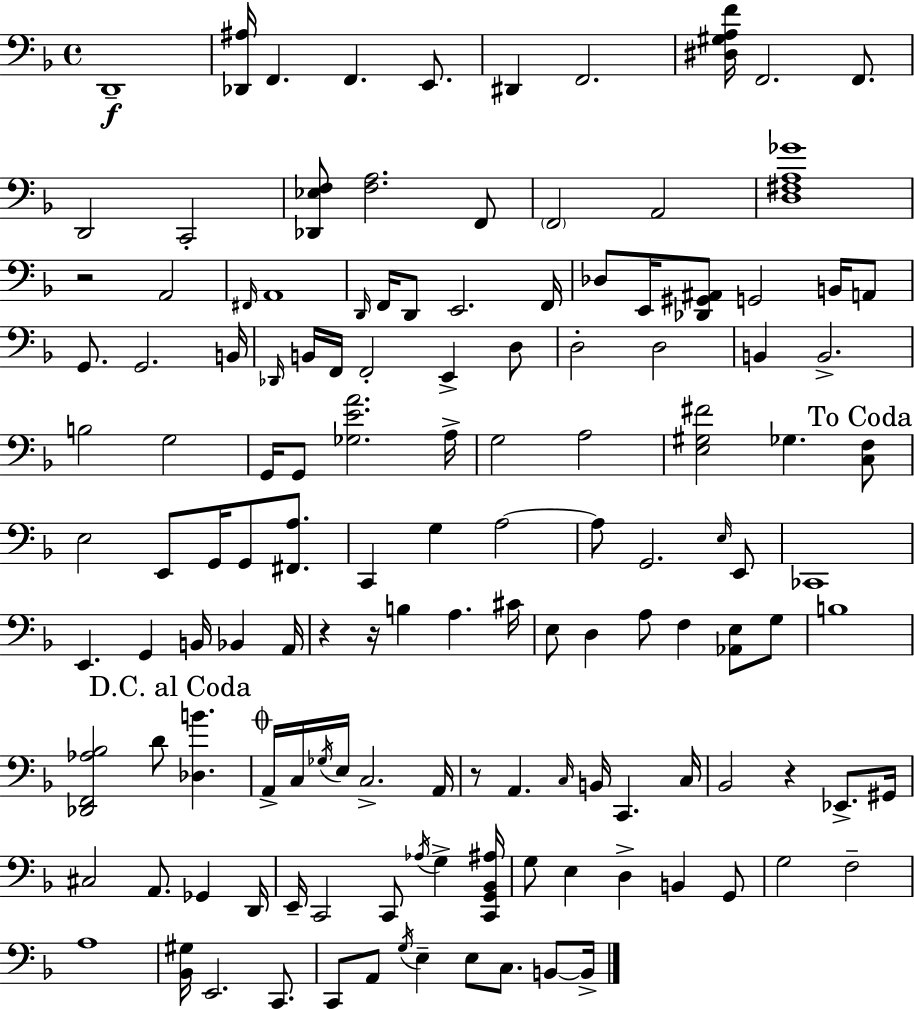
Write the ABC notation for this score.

X:1
T:
M:C
L:1/8
K:F clef=bass
!f!!tenuto!D,,8 | [_D,,^A,]/2 F,,3 F,,3 E,,3/2 | ^D,,2 F,,6 | [^D,^G,A,F]/2 F,,6 F,,3/2 |
D,,4 .C,,4 | [_D,,_E,F,] [F,A,]6 F,, | F,,4 A,,4 | [D,^F,A,_G]8 |
z4 A,,4 | {^F,,/2} A,,8 | {D,,/2} F,,/2 D,, E,,6 F,,/2 | _D, E,,/2 [_D,,^G,,^A,,] =G,,4 =B,,/2 =A,, |
G,,3/2 G,,6 =B,,/2 | {_D,,/2} =B,,/2 F,,/2 .F,,4 !accent!E,,2 =D, | .D,4 D,4 | =B,,2 !accent!=B,,6 |
=B,4 G,4 | G,,/2 G,, [_G,EA]6 !accent!A,/2 | G,4 A,4 | [E,^G,^F]4 _G,3 [C,=F,] "^To Coda"|
E,4 E,, G,,/2 G,, [^F,,A,]3/2 | C,,2 G,2 A,4- | A, G,,6 {E,/2} E,, | _C,,8 |
E,,3 G,,2 =B,,/2 _B,,2 A,,/2 | z2 z/2 =B,2 A,3 ^C/2 | E, D,2 A, F,2 [_A,,E,] G, | =B,8 |
[_D,,F,,_A,B,]4 =D [_D,=B]3 "^D.C. al Coda"| !coda!!accent!A,,/2 C,/2 {/_G,/2} E,/2 !accent!C,6 A,,/2 | z A,,3 {C,/2} =B,,/2 C,,3 C,/2 | B,,4 z2 !accent!_E,,3/2 ^G,,/2 |
^C,4 A,,3/2 _G,,2 D,,/2 | !tenuto!E,,/2 C,,4 C,, {/_A,/2} !accent!G,2 [C,,G,,B,,^A,]/2 | G, E,2 !accent!D,2 =B,,2 G,, | G,4 !tenuto!F,4 |
A,8 | [B,,^G,]/2 E,,6 C,,3/2 | C,, A,, {/G,/2} !tenuto!E,2 E, C,3/2 =B,,- !accent!=B,,/2 |]